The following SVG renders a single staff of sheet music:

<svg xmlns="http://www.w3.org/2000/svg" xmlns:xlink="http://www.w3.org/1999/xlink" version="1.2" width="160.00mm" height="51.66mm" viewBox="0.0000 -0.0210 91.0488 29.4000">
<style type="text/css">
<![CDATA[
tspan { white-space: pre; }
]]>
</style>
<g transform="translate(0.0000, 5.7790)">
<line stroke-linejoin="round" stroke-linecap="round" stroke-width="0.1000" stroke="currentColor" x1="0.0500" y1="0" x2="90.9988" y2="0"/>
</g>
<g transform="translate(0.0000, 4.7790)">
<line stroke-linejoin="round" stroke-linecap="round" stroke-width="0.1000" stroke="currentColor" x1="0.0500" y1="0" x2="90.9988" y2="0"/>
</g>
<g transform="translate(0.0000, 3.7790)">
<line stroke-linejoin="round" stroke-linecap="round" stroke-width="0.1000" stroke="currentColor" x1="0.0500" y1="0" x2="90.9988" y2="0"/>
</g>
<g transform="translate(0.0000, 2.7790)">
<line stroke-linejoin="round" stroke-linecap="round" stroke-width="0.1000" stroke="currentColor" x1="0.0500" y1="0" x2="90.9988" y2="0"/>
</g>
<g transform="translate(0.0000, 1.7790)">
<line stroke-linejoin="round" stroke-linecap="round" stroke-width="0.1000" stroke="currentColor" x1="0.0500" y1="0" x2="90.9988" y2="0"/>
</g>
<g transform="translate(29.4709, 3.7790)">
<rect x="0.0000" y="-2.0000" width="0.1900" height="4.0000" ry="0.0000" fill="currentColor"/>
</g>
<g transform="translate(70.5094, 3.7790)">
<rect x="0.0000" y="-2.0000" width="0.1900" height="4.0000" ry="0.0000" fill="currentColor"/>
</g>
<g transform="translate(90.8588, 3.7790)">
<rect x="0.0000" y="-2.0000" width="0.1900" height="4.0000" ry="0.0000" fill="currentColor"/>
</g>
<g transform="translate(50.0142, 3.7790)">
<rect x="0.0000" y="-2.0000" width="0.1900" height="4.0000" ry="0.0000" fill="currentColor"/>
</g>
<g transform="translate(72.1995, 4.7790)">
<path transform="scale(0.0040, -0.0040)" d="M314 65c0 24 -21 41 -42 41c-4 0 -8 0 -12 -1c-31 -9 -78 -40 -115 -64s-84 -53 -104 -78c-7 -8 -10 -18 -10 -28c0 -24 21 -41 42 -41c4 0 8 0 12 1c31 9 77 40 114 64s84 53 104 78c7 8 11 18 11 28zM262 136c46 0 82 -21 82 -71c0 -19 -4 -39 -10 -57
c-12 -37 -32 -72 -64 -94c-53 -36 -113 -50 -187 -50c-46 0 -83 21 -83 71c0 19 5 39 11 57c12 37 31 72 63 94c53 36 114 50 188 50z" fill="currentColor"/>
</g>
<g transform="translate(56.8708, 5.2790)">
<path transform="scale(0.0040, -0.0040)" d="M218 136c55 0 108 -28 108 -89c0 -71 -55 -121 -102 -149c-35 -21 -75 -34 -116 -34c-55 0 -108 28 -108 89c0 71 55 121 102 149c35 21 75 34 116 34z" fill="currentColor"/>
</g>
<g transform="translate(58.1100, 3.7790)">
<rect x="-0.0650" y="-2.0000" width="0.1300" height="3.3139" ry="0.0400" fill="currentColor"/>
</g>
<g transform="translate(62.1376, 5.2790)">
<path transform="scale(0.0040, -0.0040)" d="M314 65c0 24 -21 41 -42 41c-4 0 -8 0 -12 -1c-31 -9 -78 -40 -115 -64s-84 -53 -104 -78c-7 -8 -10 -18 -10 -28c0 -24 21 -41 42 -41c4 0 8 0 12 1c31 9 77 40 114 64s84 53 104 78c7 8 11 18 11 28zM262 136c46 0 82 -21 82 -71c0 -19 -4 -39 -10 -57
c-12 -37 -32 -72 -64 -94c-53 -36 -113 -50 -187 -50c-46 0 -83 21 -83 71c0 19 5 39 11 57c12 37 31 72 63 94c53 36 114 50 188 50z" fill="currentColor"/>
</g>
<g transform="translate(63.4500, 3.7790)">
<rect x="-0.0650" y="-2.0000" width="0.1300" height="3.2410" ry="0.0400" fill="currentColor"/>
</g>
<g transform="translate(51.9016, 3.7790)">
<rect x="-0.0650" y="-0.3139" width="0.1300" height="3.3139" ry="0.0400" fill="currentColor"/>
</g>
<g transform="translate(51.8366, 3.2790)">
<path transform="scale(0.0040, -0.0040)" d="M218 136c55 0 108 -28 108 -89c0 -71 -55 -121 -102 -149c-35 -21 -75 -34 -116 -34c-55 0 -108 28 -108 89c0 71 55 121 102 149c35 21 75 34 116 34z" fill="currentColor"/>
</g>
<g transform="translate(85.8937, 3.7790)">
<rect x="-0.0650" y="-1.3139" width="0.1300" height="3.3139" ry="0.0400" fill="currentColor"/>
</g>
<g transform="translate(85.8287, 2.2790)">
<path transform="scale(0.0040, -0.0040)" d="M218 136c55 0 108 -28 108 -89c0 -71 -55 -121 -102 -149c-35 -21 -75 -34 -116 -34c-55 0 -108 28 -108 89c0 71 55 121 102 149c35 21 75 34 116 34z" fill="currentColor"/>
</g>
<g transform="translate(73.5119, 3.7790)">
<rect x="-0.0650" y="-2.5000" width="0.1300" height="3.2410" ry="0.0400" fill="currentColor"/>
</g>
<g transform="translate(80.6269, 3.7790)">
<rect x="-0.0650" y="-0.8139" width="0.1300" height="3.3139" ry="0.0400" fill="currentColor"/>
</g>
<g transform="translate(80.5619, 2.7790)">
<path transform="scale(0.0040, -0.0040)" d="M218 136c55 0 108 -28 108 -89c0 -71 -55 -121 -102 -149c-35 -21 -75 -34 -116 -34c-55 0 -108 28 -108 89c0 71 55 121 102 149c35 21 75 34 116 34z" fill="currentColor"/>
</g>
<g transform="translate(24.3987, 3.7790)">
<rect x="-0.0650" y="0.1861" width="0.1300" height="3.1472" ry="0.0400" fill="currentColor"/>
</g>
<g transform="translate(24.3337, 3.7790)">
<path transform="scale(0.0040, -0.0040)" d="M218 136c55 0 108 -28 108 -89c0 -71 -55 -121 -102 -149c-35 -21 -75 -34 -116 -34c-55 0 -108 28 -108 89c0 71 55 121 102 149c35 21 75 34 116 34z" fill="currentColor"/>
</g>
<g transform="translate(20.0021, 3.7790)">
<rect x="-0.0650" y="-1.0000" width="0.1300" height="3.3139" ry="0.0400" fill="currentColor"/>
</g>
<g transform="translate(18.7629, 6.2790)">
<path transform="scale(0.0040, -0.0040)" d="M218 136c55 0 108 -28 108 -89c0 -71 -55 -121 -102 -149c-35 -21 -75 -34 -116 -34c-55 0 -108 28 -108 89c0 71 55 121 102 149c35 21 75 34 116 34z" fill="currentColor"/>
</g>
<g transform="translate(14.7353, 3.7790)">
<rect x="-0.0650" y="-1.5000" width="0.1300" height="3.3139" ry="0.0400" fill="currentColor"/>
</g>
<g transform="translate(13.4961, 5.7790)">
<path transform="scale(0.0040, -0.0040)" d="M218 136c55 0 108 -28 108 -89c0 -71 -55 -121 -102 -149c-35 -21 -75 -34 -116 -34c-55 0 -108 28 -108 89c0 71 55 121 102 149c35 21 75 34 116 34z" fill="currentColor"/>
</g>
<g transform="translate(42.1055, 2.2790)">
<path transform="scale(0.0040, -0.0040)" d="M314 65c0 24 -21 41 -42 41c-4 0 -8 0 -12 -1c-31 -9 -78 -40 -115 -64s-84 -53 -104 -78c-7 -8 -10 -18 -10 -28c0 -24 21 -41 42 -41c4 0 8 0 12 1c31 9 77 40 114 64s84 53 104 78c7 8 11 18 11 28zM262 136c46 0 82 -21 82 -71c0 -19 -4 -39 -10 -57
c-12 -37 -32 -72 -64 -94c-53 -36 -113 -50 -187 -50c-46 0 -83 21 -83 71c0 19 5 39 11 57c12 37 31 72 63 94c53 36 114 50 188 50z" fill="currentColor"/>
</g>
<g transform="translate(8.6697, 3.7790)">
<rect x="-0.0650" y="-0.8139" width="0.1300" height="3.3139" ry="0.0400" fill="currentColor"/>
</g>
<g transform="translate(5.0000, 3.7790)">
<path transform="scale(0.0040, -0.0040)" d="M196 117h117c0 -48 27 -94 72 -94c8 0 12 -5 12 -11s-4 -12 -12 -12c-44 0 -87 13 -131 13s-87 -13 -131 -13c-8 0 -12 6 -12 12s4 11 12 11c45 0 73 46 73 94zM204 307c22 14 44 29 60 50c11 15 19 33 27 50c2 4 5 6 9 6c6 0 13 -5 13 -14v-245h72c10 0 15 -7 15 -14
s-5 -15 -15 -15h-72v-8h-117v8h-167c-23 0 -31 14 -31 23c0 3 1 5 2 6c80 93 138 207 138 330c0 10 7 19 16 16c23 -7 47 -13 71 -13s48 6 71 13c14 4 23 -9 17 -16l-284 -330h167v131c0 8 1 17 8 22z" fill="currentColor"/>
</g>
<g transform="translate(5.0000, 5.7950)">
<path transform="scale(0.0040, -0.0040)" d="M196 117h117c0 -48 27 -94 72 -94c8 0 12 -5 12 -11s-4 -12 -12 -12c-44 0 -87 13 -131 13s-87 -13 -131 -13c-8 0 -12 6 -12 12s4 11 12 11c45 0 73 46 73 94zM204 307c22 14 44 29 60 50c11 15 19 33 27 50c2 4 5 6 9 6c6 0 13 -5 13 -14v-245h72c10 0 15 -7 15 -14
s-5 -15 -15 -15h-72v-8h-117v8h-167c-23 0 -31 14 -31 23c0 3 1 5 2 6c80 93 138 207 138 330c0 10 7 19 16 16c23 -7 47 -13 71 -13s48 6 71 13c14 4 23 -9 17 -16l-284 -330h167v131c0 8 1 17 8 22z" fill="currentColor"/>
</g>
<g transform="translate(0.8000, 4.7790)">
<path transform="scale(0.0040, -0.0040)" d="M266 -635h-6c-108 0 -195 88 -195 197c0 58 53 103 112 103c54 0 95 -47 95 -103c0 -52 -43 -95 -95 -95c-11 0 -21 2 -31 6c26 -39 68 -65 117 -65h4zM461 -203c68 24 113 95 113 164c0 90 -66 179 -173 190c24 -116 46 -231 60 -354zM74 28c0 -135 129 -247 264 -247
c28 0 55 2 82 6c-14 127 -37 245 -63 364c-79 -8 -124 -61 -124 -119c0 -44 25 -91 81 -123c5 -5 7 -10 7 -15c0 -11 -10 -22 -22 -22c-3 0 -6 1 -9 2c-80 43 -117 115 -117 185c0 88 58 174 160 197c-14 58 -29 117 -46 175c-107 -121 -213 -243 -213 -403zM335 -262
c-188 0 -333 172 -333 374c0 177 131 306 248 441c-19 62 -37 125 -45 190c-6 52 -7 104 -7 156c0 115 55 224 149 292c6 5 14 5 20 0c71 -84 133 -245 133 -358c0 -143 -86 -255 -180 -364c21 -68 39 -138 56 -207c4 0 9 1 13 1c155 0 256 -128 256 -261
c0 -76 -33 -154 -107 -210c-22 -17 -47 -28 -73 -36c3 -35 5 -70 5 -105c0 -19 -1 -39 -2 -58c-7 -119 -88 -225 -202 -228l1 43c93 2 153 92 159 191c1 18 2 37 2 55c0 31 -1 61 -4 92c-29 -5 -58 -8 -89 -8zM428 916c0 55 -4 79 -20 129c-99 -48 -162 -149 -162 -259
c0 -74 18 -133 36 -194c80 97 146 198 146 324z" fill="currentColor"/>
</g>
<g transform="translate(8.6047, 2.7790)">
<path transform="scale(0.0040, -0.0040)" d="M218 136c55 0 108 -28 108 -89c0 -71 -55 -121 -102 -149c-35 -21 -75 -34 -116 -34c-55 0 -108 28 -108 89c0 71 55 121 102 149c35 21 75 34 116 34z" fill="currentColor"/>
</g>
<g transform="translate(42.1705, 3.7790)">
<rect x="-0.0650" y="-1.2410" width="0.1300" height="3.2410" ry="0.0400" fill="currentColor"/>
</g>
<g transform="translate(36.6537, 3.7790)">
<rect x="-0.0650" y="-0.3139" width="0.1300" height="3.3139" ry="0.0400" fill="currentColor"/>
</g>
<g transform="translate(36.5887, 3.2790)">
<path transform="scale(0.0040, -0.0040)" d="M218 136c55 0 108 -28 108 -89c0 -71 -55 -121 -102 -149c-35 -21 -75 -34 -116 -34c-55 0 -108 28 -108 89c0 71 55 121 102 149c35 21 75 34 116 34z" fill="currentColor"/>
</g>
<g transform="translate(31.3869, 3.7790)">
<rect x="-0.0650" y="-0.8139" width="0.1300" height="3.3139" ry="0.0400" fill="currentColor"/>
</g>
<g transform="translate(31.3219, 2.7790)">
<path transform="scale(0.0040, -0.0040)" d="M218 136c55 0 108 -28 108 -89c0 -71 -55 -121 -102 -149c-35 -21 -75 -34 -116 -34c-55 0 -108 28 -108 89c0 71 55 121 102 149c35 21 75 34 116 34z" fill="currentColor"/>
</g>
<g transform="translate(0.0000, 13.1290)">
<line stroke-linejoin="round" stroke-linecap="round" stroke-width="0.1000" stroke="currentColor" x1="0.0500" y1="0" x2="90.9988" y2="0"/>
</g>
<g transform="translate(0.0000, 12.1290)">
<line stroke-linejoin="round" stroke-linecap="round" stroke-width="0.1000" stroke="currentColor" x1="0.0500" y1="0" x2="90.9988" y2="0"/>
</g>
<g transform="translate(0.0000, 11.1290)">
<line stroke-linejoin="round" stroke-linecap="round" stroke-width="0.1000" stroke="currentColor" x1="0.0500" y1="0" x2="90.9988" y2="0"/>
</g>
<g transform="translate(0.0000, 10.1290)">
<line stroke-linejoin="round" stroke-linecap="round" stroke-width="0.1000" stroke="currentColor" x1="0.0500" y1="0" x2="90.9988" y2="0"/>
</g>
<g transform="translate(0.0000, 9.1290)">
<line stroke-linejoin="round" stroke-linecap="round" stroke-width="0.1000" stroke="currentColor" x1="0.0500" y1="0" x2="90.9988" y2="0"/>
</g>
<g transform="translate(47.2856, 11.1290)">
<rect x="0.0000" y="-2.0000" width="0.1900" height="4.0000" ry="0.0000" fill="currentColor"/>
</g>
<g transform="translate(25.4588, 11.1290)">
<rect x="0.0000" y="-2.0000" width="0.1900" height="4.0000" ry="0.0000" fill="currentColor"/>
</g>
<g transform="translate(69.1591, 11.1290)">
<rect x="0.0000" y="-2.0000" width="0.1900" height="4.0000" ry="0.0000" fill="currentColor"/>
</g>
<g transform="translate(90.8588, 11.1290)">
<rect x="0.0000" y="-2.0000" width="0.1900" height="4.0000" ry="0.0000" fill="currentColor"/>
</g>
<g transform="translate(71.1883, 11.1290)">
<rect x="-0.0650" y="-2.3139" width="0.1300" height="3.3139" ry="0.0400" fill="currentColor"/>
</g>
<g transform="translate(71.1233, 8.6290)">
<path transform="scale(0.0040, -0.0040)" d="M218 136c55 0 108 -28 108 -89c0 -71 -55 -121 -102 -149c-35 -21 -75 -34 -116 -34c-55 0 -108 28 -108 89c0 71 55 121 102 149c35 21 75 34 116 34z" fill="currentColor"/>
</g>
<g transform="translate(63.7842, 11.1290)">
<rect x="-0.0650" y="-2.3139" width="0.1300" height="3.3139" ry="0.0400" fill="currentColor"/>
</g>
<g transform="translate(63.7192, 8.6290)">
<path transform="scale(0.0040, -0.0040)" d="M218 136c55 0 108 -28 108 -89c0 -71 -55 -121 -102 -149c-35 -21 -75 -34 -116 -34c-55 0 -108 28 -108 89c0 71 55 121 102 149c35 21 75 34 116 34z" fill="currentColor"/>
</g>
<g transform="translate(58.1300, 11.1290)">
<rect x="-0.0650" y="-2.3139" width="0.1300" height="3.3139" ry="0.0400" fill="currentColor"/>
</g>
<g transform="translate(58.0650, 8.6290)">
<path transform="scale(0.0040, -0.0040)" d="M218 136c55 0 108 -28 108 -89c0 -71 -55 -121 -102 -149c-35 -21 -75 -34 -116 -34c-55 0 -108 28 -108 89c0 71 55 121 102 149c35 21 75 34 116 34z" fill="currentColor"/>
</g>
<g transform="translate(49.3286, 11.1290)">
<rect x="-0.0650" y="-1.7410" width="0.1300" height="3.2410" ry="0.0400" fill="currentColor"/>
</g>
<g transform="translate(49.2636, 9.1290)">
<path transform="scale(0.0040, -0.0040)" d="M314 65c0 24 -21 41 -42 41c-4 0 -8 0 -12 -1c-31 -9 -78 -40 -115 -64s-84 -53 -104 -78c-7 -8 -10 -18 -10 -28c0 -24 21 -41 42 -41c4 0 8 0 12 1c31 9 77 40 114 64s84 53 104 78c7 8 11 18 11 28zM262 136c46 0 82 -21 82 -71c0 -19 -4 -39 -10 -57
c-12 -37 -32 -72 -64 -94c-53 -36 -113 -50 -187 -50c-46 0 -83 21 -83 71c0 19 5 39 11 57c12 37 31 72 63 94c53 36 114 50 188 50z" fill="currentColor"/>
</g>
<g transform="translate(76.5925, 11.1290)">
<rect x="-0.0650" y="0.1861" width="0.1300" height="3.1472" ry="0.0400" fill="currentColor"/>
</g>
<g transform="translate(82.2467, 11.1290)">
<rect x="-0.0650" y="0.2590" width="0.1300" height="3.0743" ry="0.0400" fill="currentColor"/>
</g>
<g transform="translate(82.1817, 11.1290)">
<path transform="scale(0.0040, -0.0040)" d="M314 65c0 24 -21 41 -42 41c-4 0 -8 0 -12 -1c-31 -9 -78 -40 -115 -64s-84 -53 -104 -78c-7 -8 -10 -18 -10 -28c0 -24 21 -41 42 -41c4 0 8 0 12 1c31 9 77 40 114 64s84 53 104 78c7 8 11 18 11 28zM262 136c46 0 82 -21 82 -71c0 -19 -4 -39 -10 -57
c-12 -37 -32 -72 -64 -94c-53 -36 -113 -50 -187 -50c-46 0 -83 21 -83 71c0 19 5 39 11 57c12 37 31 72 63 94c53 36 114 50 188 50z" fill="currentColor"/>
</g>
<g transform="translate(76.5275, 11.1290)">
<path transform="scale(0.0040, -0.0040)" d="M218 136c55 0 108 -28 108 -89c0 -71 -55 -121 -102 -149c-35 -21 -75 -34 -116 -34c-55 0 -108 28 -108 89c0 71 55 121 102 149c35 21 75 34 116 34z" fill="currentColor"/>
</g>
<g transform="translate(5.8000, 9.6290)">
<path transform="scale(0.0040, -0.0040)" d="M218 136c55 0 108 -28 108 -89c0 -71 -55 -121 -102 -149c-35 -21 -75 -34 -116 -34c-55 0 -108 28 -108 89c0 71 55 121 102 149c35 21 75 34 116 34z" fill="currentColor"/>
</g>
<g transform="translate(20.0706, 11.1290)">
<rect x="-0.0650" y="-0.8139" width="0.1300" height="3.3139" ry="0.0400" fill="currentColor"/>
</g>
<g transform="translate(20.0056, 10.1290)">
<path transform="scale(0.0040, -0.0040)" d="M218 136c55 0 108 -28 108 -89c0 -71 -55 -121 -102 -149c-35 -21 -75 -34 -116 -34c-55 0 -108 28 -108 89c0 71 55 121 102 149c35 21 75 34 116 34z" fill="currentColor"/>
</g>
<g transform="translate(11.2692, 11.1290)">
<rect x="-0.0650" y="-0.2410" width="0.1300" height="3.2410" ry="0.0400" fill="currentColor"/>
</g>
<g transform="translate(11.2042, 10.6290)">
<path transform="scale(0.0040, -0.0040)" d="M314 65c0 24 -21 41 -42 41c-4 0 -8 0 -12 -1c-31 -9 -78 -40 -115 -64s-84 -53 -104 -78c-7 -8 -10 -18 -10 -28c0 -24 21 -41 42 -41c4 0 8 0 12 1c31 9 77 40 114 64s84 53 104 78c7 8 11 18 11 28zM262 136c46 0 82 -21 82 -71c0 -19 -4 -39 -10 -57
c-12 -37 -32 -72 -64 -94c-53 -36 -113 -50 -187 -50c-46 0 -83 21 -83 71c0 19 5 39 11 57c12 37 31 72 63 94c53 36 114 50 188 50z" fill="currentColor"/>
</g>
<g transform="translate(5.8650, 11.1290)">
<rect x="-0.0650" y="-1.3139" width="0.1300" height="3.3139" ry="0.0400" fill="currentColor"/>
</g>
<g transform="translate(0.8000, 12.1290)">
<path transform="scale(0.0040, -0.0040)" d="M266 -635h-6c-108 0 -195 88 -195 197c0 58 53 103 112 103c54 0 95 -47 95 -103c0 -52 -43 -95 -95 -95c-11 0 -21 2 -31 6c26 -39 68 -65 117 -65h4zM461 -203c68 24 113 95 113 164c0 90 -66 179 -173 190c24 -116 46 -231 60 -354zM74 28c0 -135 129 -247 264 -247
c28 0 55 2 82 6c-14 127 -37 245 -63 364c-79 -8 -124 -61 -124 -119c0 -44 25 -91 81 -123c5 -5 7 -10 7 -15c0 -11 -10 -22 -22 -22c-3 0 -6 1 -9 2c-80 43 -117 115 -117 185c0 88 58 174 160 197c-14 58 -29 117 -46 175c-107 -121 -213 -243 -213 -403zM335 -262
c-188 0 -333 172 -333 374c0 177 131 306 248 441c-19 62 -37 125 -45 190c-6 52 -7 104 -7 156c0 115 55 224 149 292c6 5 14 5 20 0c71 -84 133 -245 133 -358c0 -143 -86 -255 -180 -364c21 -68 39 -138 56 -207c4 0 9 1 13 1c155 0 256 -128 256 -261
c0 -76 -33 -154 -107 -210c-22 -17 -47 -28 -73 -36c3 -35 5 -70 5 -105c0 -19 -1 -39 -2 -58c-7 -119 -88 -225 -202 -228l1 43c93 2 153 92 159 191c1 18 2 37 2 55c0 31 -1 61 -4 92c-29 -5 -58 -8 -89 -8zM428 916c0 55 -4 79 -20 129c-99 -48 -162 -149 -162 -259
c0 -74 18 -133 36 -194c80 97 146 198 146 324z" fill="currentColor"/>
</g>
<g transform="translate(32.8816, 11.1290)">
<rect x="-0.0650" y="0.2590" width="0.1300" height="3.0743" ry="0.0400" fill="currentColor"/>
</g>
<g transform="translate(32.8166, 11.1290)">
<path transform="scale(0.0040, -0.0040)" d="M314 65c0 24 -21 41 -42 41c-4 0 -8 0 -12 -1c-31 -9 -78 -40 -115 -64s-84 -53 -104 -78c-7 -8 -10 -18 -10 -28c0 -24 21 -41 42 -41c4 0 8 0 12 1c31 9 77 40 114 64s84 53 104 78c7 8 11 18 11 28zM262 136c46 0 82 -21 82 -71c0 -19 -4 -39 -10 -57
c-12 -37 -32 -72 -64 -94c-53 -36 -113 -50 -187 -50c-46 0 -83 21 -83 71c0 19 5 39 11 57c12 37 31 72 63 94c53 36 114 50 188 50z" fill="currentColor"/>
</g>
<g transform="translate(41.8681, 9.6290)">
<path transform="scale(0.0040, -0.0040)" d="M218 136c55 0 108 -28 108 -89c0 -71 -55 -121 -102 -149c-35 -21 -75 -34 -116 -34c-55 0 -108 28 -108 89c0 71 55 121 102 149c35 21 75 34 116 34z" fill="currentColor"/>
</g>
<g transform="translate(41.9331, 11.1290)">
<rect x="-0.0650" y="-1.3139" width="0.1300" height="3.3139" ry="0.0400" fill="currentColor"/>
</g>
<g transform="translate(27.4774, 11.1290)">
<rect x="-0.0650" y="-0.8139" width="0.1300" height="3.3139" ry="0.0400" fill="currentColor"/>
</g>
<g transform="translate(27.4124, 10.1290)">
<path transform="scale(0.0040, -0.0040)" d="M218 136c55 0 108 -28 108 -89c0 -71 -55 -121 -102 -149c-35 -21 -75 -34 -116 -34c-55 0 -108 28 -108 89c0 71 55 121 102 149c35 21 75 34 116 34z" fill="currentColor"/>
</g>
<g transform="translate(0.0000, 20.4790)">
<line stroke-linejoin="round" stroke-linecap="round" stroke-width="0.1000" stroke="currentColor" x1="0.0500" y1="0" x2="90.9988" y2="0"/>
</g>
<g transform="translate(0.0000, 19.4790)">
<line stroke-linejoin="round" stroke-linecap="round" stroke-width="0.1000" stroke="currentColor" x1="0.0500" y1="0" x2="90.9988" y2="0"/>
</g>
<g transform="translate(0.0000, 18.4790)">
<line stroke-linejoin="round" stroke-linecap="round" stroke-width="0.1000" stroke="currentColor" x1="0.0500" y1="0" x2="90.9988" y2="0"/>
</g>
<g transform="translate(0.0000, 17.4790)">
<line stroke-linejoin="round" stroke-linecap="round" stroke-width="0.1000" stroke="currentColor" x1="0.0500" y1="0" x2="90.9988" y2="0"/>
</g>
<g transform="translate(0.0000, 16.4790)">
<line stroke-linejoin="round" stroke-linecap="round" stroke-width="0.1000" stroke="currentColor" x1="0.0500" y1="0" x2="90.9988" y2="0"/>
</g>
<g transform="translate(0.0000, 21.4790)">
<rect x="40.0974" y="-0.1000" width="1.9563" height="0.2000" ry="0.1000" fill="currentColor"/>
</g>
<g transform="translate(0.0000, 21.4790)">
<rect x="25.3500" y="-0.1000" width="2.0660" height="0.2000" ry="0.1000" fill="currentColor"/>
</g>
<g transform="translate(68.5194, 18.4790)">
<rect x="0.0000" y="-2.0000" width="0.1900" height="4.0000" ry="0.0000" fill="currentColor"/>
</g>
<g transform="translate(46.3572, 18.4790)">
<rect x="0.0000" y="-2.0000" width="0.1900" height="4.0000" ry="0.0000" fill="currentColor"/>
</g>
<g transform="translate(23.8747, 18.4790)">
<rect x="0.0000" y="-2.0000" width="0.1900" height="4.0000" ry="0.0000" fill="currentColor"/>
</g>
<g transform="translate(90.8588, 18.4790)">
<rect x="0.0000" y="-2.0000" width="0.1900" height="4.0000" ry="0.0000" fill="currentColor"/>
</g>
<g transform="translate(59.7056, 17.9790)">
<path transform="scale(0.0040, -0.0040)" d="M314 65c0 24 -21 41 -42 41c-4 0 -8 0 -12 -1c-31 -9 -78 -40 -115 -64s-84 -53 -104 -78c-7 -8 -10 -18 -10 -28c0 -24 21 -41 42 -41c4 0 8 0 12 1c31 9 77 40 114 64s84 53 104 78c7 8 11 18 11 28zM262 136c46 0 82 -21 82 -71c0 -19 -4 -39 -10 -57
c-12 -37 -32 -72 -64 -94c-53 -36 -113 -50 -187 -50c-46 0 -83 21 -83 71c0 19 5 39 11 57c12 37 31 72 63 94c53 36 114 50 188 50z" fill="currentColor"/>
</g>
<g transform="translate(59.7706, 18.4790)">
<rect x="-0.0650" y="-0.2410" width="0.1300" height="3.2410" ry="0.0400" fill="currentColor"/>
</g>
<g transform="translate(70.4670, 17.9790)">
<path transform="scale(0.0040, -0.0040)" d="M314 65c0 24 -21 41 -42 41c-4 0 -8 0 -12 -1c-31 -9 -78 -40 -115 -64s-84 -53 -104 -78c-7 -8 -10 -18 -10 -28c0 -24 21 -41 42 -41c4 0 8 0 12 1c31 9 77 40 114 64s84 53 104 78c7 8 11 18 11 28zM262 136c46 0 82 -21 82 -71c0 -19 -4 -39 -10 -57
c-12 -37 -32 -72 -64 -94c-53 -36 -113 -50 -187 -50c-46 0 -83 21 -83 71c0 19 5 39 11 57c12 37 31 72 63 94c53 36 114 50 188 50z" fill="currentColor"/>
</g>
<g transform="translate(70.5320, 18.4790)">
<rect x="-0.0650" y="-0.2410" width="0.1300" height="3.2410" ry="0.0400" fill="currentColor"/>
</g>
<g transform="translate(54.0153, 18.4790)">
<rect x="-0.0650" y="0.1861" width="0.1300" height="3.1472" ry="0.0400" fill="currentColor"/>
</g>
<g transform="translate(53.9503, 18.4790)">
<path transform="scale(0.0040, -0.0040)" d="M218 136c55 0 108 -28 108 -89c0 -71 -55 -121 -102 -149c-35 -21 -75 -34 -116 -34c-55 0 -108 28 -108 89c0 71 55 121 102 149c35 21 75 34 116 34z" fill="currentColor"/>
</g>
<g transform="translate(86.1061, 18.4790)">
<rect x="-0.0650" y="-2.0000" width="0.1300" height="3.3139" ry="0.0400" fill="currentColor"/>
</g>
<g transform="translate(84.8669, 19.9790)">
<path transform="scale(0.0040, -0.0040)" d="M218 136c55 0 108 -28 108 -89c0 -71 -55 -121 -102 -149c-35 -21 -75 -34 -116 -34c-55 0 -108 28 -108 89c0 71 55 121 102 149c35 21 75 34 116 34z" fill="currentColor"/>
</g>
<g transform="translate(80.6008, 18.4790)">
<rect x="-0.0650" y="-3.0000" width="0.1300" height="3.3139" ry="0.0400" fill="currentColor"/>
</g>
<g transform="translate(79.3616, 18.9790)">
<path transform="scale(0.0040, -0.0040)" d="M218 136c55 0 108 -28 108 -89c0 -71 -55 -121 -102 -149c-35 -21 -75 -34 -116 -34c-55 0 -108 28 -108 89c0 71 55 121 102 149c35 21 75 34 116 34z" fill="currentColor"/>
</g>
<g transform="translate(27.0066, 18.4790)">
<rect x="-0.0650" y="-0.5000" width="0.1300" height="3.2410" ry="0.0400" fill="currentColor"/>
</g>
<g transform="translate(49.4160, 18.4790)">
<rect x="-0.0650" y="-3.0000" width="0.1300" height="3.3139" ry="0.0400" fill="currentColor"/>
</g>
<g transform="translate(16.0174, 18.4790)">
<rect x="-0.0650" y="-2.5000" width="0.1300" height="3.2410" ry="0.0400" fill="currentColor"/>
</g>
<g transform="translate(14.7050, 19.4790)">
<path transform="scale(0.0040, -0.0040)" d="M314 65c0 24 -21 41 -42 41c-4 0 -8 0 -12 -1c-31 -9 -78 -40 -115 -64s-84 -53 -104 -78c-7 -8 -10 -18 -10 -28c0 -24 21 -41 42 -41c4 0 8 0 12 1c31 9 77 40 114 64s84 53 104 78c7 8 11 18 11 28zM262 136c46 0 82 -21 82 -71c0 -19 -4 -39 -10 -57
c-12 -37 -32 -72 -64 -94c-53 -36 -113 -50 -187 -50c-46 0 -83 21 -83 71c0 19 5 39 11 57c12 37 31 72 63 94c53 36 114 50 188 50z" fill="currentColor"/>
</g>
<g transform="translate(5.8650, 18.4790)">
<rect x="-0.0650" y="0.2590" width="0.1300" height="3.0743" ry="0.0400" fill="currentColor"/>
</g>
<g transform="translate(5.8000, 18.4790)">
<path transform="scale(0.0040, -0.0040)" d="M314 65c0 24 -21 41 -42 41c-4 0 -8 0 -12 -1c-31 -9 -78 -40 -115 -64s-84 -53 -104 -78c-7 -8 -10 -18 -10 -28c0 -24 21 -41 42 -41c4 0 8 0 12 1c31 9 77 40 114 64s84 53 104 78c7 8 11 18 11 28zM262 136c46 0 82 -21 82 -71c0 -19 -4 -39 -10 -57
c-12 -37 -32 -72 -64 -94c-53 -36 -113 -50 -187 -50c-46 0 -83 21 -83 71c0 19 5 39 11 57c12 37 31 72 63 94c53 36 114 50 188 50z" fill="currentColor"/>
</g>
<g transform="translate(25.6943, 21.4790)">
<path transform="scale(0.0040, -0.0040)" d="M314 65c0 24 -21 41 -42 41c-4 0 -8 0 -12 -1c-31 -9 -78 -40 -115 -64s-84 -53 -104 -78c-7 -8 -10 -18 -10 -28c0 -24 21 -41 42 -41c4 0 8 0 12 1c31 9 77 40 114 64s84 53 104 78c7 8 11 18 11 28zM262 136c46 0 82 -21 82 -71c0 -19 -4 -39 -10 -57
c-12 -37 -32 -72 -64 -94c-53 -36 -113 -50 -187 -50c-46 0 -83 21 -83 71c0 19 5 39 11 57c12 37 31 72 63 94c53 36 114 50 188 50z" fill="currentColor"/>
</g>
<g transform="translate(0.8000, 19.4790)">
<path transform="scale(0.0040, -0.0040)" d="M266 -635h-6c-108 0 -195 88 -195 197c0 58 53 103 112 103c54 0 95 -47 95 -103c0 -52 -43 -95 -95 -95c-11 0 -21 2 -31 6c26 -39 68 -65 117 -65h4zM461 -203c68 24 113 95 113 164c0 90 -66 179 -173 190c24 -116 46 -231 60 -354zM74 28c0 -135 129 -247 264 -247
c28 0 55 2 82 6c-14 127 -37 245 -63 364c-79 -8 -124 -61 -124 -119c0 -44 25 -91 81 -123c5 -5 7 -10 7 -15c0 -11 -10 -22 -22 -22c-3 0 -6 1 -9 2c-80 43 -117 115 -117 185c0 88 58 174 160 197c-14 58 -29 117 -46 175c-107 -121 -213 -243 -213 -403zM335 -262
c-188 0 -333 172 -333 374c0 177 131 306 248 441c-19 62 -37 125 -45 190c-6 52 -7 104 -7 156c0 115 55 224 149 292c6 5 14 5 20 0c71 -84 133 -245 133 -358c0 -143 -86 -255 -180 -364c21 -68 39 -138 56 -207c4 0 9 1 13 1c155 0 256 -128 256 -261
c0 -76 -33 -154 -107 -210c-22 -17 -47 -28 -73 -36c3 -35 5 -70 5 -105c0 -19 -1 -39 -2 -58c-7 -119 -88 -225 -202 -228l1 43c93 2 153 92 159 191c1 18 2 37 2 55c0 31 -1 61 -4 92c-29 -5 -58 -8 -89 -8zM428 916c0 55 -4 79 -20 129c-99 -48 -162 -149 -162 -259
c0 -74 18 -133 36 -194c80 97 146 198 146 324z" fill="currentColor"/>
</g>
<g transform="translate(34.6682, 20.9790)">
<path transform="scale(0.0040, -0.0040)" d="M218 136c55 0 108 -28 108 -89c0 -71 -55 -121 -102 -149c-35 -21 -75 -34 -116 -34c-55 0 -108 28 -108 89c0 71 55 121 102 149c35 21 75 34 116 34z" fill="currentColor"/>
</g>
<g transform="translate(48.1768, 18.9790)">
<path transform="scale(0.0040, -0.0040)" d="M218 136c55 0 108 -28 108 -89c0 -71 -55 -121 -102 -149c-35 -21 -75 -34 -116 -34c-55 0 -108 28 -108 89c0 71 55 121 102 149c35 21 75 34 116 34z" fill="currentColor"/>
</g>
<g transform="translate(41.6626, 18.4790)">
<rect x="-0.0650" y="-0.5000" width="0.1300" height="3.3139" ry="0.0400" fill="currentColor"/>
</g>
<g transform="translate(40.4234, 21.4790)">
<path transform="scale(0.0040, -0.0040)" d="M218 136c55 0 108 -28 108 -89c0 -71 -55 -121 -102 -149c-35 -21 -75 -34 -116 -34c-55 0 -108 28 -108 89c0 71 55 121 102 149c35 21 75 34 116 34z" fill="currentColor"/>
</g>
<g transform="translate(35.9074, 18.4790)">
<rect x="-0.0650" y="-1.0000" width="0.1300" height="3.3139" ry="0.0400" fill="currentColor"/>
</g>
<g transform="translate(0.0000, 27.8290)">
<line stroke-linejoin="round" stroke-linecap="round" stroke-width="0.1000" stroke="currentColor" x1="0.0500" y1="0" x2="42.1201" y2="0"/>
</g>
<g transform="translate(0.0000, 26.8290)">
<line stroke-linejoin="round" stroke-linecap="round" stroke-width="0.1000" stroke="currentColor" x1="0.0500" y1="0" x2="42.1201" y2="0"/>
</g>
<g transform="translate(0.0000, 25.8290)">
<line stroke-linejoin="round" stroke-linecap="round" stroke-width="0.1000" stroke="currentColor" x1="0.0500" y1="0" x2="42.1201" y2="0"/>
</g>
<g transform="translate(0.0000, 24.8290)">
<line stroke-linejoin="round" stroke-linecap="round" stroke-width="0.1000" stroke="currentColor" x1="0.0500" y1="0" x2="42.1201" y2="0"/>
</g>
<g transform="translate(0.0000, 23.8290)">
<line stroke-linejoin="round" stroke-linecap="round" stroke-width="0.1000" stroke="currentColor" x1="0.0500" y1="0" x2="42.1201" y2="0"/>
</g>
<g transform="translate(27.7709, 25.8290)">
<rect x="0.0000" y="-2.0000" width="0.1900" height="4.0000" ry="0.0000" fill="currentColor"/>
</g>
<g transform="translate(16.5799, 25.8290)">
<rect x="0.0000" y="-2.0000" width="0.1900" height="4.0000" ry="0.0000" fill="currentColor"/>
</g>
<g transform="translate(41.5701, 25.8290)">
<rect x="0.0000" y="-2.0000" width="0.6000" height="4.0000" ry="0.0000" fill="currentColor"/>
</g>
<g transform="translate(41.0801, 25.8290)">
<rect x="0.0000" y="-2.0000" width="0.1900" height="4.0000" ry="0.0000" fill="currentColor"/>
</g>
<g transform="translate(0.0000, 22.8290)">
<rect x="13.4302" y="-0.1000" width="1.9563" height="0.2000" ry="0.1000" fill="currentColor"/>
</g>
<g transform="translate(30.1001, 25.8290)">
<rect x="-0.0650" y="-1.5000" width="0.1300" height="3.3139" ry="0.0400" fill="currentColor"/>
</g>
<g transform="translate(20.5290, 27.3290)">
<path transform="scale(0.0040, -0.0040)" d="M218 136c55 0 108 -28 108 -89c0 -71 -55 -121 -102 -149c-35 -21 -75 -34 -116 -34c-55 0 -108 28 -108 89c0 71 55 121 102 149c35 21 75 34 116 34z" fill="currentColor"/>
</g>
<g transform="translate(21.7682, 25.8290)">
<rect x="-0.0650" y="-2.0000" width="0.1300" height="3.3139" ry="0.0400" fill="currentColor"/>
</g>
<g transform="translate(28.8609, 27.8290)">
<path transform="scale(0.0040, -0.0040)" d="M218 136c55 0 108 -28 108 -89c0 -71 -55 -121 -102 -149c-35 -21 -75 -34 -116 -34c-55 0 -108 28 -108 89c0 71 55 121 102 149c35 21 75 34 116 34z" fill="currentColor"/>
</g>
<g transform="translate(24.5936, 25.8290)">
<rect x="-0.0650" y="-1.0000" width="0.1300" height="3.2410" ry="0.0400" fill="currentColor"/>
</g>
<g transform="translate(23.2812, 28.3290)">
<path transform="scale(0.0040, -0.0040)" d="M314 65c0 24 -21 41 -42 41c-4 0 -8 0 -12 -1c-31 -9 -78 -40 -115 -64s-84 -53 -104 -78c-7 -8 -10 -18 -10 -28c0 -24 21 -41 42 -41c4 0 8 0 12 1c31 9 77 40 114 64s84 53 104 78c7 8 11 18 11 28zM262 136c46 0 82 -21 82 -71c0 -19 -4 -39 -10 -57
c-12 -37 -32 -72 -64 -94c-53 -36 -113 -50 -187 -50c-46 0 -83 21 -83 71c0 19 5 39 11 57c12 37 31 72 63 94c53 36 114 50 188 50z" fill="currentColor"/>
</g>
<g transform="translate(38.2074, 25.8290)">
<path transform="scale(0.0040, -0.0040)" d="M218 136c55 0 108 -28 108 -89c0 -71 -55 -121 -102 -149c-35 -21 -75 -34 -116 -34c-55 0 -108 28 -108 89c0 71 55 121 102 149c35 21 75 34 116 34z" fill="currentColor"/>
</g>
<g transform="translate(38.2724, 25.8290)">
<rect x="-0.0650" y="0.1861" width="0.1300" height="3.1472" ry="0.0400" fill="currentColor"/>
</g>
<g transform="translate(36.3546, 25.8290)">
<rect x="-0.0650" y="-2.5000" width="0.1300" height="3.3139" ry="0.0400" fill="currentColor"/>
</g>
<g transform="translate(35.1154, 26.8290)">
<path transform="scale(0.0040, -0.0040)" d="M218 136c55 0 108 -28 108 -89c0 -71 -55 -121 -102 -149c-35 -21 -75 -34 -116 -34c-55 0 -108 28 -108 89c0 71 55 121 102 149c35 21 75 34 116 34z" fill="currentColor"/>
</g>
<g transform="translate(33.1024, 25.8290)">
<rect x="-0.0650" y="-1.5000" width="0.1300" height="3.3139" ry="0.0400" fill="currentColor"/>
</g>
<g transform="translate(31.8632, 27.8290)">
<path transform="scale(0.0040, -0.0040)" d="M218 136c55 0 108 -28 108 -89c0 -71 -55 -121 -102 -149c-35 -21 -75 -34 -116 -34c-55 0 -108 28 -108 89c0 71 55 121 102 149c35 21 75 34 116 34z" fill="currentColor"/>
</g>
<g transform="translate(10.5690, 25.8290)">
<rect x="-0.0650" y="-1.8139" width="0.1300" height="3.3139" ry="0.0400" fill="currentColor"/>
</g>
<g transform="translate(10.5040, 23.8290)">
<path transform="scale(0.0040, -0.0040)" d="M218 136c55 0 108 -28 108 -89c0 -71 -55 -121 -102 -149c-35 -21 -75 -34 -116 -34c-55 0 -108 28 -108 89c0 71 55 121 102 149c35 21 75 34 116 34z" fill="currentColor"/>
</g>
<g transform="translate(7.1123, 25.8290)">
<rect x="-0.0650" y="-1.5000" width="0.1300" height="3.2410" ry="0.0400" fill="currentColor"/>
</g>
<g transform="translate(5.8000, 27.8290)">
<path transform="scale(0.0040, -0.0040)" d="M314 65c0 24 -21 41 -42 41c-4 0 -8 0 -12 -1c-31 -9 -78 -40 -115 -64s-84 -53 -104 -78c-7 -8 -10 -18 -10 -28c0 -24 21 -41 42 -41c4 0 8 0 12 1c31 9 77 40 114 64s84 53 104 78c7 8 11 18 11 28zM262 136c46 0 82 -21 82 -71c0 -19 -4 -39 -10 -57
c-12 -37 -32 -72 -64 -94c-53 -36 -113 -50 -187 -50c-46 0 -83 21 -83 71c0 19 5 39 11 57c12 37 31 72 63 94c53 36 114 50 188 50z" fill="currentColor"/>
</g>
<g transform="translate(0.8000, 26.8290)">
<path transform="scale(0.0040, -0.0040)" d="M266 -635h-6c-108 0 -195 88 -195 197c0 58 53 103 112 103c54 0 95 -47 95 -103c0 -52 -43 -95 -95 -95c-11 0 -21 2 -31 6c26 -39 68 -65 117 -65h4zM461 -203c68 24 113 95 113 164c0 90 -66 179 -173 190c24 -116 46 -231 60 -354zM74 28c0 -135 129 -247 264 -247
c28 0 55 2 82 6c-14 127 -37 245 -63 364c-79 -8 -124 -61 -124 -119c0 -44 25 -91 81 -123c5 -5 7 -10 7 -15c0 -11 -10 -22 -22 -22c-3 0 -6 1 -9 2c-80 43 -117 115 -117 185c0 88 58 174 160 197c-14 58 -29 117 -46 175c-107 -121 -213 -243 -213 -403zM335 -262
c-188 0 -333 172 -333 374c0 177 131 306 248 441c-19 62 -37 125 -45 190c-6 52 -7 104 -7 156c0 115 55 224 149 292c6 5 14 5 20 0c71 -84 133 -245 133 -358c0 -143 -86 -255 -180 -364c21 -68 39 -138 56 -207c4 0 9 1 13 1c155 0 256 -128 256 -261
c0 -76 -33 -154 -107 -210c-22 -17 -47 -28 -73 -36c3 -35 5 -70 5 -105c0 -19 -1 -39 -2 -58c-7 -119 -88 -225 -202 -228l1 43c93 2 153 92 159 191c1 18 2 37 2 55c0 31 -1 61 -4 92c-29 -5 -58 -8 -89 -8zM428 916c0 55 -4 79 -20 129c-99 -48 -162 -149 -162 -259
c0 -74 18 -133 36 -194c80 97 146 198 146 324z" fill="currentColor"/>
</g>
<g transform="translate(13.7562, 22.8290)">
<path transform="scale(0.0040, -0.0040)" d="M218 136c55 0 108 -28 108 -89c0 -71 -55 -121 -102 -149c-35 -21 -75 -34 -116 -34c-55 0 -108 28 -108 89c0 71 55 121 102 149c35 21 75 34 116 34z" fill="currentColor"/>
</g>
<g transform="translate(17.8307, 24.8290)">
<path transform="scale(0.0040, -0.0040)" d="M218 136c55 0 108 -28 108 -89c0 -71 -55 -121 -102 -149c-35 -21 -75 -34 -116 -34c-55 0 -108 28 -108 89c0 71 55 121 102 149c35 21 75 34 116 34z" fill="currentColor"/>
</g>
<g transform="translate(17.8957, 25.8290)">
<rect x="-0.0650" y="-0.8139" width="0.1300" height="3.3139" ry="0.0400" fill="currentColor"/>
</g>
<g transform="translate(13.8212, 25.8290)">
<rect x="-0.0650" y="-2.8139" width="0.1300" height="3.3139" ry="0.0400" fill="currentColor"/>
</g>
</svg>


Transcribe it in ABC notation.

X:1
T:
M:4/4
L:1/8
K:C
d2 E2 D2 B2 | d2 c2 e4 | c2 F2 F4 | G4 d2 e2 |
e2 c4 d2 | d2 B4 e2 | f4 g2 g2 | g2 B2 B4 |
B4 G4 | C4 D2 C2 | A2 B2 c4 | c4 A2 F2 |
E4 f2 a2 | d2 F2 D4 | E2 E2 G2 B2 |]